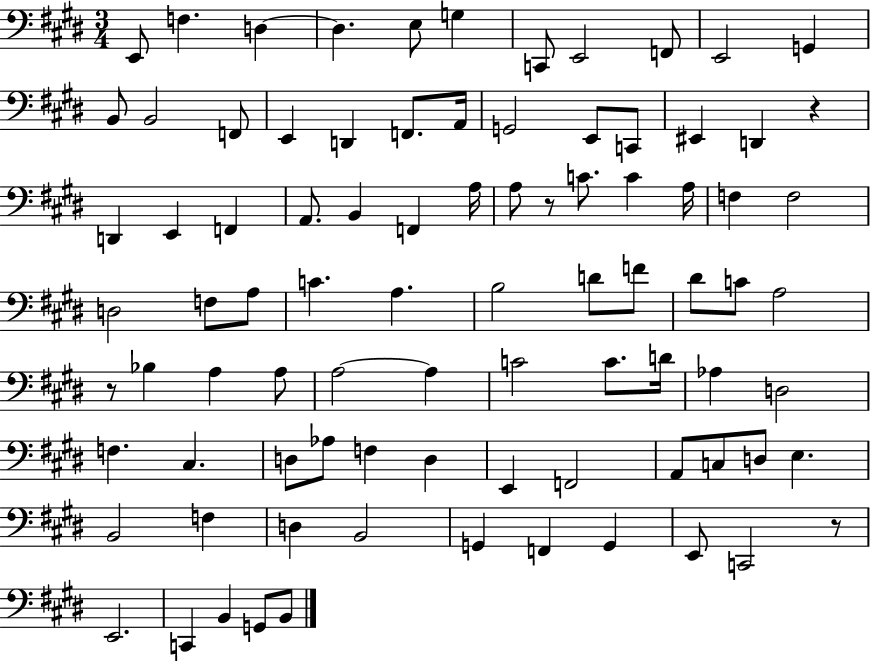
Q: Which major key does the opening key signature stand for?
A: E major